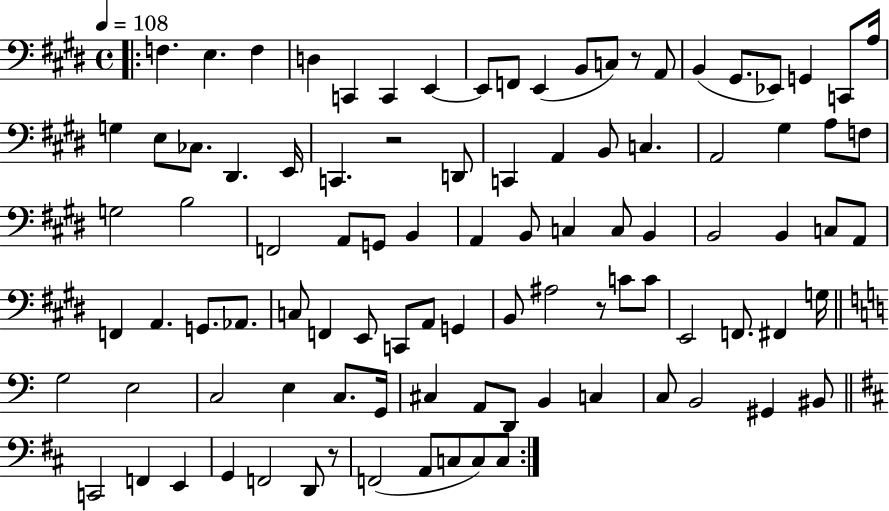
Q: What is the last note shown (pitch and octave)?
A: C3